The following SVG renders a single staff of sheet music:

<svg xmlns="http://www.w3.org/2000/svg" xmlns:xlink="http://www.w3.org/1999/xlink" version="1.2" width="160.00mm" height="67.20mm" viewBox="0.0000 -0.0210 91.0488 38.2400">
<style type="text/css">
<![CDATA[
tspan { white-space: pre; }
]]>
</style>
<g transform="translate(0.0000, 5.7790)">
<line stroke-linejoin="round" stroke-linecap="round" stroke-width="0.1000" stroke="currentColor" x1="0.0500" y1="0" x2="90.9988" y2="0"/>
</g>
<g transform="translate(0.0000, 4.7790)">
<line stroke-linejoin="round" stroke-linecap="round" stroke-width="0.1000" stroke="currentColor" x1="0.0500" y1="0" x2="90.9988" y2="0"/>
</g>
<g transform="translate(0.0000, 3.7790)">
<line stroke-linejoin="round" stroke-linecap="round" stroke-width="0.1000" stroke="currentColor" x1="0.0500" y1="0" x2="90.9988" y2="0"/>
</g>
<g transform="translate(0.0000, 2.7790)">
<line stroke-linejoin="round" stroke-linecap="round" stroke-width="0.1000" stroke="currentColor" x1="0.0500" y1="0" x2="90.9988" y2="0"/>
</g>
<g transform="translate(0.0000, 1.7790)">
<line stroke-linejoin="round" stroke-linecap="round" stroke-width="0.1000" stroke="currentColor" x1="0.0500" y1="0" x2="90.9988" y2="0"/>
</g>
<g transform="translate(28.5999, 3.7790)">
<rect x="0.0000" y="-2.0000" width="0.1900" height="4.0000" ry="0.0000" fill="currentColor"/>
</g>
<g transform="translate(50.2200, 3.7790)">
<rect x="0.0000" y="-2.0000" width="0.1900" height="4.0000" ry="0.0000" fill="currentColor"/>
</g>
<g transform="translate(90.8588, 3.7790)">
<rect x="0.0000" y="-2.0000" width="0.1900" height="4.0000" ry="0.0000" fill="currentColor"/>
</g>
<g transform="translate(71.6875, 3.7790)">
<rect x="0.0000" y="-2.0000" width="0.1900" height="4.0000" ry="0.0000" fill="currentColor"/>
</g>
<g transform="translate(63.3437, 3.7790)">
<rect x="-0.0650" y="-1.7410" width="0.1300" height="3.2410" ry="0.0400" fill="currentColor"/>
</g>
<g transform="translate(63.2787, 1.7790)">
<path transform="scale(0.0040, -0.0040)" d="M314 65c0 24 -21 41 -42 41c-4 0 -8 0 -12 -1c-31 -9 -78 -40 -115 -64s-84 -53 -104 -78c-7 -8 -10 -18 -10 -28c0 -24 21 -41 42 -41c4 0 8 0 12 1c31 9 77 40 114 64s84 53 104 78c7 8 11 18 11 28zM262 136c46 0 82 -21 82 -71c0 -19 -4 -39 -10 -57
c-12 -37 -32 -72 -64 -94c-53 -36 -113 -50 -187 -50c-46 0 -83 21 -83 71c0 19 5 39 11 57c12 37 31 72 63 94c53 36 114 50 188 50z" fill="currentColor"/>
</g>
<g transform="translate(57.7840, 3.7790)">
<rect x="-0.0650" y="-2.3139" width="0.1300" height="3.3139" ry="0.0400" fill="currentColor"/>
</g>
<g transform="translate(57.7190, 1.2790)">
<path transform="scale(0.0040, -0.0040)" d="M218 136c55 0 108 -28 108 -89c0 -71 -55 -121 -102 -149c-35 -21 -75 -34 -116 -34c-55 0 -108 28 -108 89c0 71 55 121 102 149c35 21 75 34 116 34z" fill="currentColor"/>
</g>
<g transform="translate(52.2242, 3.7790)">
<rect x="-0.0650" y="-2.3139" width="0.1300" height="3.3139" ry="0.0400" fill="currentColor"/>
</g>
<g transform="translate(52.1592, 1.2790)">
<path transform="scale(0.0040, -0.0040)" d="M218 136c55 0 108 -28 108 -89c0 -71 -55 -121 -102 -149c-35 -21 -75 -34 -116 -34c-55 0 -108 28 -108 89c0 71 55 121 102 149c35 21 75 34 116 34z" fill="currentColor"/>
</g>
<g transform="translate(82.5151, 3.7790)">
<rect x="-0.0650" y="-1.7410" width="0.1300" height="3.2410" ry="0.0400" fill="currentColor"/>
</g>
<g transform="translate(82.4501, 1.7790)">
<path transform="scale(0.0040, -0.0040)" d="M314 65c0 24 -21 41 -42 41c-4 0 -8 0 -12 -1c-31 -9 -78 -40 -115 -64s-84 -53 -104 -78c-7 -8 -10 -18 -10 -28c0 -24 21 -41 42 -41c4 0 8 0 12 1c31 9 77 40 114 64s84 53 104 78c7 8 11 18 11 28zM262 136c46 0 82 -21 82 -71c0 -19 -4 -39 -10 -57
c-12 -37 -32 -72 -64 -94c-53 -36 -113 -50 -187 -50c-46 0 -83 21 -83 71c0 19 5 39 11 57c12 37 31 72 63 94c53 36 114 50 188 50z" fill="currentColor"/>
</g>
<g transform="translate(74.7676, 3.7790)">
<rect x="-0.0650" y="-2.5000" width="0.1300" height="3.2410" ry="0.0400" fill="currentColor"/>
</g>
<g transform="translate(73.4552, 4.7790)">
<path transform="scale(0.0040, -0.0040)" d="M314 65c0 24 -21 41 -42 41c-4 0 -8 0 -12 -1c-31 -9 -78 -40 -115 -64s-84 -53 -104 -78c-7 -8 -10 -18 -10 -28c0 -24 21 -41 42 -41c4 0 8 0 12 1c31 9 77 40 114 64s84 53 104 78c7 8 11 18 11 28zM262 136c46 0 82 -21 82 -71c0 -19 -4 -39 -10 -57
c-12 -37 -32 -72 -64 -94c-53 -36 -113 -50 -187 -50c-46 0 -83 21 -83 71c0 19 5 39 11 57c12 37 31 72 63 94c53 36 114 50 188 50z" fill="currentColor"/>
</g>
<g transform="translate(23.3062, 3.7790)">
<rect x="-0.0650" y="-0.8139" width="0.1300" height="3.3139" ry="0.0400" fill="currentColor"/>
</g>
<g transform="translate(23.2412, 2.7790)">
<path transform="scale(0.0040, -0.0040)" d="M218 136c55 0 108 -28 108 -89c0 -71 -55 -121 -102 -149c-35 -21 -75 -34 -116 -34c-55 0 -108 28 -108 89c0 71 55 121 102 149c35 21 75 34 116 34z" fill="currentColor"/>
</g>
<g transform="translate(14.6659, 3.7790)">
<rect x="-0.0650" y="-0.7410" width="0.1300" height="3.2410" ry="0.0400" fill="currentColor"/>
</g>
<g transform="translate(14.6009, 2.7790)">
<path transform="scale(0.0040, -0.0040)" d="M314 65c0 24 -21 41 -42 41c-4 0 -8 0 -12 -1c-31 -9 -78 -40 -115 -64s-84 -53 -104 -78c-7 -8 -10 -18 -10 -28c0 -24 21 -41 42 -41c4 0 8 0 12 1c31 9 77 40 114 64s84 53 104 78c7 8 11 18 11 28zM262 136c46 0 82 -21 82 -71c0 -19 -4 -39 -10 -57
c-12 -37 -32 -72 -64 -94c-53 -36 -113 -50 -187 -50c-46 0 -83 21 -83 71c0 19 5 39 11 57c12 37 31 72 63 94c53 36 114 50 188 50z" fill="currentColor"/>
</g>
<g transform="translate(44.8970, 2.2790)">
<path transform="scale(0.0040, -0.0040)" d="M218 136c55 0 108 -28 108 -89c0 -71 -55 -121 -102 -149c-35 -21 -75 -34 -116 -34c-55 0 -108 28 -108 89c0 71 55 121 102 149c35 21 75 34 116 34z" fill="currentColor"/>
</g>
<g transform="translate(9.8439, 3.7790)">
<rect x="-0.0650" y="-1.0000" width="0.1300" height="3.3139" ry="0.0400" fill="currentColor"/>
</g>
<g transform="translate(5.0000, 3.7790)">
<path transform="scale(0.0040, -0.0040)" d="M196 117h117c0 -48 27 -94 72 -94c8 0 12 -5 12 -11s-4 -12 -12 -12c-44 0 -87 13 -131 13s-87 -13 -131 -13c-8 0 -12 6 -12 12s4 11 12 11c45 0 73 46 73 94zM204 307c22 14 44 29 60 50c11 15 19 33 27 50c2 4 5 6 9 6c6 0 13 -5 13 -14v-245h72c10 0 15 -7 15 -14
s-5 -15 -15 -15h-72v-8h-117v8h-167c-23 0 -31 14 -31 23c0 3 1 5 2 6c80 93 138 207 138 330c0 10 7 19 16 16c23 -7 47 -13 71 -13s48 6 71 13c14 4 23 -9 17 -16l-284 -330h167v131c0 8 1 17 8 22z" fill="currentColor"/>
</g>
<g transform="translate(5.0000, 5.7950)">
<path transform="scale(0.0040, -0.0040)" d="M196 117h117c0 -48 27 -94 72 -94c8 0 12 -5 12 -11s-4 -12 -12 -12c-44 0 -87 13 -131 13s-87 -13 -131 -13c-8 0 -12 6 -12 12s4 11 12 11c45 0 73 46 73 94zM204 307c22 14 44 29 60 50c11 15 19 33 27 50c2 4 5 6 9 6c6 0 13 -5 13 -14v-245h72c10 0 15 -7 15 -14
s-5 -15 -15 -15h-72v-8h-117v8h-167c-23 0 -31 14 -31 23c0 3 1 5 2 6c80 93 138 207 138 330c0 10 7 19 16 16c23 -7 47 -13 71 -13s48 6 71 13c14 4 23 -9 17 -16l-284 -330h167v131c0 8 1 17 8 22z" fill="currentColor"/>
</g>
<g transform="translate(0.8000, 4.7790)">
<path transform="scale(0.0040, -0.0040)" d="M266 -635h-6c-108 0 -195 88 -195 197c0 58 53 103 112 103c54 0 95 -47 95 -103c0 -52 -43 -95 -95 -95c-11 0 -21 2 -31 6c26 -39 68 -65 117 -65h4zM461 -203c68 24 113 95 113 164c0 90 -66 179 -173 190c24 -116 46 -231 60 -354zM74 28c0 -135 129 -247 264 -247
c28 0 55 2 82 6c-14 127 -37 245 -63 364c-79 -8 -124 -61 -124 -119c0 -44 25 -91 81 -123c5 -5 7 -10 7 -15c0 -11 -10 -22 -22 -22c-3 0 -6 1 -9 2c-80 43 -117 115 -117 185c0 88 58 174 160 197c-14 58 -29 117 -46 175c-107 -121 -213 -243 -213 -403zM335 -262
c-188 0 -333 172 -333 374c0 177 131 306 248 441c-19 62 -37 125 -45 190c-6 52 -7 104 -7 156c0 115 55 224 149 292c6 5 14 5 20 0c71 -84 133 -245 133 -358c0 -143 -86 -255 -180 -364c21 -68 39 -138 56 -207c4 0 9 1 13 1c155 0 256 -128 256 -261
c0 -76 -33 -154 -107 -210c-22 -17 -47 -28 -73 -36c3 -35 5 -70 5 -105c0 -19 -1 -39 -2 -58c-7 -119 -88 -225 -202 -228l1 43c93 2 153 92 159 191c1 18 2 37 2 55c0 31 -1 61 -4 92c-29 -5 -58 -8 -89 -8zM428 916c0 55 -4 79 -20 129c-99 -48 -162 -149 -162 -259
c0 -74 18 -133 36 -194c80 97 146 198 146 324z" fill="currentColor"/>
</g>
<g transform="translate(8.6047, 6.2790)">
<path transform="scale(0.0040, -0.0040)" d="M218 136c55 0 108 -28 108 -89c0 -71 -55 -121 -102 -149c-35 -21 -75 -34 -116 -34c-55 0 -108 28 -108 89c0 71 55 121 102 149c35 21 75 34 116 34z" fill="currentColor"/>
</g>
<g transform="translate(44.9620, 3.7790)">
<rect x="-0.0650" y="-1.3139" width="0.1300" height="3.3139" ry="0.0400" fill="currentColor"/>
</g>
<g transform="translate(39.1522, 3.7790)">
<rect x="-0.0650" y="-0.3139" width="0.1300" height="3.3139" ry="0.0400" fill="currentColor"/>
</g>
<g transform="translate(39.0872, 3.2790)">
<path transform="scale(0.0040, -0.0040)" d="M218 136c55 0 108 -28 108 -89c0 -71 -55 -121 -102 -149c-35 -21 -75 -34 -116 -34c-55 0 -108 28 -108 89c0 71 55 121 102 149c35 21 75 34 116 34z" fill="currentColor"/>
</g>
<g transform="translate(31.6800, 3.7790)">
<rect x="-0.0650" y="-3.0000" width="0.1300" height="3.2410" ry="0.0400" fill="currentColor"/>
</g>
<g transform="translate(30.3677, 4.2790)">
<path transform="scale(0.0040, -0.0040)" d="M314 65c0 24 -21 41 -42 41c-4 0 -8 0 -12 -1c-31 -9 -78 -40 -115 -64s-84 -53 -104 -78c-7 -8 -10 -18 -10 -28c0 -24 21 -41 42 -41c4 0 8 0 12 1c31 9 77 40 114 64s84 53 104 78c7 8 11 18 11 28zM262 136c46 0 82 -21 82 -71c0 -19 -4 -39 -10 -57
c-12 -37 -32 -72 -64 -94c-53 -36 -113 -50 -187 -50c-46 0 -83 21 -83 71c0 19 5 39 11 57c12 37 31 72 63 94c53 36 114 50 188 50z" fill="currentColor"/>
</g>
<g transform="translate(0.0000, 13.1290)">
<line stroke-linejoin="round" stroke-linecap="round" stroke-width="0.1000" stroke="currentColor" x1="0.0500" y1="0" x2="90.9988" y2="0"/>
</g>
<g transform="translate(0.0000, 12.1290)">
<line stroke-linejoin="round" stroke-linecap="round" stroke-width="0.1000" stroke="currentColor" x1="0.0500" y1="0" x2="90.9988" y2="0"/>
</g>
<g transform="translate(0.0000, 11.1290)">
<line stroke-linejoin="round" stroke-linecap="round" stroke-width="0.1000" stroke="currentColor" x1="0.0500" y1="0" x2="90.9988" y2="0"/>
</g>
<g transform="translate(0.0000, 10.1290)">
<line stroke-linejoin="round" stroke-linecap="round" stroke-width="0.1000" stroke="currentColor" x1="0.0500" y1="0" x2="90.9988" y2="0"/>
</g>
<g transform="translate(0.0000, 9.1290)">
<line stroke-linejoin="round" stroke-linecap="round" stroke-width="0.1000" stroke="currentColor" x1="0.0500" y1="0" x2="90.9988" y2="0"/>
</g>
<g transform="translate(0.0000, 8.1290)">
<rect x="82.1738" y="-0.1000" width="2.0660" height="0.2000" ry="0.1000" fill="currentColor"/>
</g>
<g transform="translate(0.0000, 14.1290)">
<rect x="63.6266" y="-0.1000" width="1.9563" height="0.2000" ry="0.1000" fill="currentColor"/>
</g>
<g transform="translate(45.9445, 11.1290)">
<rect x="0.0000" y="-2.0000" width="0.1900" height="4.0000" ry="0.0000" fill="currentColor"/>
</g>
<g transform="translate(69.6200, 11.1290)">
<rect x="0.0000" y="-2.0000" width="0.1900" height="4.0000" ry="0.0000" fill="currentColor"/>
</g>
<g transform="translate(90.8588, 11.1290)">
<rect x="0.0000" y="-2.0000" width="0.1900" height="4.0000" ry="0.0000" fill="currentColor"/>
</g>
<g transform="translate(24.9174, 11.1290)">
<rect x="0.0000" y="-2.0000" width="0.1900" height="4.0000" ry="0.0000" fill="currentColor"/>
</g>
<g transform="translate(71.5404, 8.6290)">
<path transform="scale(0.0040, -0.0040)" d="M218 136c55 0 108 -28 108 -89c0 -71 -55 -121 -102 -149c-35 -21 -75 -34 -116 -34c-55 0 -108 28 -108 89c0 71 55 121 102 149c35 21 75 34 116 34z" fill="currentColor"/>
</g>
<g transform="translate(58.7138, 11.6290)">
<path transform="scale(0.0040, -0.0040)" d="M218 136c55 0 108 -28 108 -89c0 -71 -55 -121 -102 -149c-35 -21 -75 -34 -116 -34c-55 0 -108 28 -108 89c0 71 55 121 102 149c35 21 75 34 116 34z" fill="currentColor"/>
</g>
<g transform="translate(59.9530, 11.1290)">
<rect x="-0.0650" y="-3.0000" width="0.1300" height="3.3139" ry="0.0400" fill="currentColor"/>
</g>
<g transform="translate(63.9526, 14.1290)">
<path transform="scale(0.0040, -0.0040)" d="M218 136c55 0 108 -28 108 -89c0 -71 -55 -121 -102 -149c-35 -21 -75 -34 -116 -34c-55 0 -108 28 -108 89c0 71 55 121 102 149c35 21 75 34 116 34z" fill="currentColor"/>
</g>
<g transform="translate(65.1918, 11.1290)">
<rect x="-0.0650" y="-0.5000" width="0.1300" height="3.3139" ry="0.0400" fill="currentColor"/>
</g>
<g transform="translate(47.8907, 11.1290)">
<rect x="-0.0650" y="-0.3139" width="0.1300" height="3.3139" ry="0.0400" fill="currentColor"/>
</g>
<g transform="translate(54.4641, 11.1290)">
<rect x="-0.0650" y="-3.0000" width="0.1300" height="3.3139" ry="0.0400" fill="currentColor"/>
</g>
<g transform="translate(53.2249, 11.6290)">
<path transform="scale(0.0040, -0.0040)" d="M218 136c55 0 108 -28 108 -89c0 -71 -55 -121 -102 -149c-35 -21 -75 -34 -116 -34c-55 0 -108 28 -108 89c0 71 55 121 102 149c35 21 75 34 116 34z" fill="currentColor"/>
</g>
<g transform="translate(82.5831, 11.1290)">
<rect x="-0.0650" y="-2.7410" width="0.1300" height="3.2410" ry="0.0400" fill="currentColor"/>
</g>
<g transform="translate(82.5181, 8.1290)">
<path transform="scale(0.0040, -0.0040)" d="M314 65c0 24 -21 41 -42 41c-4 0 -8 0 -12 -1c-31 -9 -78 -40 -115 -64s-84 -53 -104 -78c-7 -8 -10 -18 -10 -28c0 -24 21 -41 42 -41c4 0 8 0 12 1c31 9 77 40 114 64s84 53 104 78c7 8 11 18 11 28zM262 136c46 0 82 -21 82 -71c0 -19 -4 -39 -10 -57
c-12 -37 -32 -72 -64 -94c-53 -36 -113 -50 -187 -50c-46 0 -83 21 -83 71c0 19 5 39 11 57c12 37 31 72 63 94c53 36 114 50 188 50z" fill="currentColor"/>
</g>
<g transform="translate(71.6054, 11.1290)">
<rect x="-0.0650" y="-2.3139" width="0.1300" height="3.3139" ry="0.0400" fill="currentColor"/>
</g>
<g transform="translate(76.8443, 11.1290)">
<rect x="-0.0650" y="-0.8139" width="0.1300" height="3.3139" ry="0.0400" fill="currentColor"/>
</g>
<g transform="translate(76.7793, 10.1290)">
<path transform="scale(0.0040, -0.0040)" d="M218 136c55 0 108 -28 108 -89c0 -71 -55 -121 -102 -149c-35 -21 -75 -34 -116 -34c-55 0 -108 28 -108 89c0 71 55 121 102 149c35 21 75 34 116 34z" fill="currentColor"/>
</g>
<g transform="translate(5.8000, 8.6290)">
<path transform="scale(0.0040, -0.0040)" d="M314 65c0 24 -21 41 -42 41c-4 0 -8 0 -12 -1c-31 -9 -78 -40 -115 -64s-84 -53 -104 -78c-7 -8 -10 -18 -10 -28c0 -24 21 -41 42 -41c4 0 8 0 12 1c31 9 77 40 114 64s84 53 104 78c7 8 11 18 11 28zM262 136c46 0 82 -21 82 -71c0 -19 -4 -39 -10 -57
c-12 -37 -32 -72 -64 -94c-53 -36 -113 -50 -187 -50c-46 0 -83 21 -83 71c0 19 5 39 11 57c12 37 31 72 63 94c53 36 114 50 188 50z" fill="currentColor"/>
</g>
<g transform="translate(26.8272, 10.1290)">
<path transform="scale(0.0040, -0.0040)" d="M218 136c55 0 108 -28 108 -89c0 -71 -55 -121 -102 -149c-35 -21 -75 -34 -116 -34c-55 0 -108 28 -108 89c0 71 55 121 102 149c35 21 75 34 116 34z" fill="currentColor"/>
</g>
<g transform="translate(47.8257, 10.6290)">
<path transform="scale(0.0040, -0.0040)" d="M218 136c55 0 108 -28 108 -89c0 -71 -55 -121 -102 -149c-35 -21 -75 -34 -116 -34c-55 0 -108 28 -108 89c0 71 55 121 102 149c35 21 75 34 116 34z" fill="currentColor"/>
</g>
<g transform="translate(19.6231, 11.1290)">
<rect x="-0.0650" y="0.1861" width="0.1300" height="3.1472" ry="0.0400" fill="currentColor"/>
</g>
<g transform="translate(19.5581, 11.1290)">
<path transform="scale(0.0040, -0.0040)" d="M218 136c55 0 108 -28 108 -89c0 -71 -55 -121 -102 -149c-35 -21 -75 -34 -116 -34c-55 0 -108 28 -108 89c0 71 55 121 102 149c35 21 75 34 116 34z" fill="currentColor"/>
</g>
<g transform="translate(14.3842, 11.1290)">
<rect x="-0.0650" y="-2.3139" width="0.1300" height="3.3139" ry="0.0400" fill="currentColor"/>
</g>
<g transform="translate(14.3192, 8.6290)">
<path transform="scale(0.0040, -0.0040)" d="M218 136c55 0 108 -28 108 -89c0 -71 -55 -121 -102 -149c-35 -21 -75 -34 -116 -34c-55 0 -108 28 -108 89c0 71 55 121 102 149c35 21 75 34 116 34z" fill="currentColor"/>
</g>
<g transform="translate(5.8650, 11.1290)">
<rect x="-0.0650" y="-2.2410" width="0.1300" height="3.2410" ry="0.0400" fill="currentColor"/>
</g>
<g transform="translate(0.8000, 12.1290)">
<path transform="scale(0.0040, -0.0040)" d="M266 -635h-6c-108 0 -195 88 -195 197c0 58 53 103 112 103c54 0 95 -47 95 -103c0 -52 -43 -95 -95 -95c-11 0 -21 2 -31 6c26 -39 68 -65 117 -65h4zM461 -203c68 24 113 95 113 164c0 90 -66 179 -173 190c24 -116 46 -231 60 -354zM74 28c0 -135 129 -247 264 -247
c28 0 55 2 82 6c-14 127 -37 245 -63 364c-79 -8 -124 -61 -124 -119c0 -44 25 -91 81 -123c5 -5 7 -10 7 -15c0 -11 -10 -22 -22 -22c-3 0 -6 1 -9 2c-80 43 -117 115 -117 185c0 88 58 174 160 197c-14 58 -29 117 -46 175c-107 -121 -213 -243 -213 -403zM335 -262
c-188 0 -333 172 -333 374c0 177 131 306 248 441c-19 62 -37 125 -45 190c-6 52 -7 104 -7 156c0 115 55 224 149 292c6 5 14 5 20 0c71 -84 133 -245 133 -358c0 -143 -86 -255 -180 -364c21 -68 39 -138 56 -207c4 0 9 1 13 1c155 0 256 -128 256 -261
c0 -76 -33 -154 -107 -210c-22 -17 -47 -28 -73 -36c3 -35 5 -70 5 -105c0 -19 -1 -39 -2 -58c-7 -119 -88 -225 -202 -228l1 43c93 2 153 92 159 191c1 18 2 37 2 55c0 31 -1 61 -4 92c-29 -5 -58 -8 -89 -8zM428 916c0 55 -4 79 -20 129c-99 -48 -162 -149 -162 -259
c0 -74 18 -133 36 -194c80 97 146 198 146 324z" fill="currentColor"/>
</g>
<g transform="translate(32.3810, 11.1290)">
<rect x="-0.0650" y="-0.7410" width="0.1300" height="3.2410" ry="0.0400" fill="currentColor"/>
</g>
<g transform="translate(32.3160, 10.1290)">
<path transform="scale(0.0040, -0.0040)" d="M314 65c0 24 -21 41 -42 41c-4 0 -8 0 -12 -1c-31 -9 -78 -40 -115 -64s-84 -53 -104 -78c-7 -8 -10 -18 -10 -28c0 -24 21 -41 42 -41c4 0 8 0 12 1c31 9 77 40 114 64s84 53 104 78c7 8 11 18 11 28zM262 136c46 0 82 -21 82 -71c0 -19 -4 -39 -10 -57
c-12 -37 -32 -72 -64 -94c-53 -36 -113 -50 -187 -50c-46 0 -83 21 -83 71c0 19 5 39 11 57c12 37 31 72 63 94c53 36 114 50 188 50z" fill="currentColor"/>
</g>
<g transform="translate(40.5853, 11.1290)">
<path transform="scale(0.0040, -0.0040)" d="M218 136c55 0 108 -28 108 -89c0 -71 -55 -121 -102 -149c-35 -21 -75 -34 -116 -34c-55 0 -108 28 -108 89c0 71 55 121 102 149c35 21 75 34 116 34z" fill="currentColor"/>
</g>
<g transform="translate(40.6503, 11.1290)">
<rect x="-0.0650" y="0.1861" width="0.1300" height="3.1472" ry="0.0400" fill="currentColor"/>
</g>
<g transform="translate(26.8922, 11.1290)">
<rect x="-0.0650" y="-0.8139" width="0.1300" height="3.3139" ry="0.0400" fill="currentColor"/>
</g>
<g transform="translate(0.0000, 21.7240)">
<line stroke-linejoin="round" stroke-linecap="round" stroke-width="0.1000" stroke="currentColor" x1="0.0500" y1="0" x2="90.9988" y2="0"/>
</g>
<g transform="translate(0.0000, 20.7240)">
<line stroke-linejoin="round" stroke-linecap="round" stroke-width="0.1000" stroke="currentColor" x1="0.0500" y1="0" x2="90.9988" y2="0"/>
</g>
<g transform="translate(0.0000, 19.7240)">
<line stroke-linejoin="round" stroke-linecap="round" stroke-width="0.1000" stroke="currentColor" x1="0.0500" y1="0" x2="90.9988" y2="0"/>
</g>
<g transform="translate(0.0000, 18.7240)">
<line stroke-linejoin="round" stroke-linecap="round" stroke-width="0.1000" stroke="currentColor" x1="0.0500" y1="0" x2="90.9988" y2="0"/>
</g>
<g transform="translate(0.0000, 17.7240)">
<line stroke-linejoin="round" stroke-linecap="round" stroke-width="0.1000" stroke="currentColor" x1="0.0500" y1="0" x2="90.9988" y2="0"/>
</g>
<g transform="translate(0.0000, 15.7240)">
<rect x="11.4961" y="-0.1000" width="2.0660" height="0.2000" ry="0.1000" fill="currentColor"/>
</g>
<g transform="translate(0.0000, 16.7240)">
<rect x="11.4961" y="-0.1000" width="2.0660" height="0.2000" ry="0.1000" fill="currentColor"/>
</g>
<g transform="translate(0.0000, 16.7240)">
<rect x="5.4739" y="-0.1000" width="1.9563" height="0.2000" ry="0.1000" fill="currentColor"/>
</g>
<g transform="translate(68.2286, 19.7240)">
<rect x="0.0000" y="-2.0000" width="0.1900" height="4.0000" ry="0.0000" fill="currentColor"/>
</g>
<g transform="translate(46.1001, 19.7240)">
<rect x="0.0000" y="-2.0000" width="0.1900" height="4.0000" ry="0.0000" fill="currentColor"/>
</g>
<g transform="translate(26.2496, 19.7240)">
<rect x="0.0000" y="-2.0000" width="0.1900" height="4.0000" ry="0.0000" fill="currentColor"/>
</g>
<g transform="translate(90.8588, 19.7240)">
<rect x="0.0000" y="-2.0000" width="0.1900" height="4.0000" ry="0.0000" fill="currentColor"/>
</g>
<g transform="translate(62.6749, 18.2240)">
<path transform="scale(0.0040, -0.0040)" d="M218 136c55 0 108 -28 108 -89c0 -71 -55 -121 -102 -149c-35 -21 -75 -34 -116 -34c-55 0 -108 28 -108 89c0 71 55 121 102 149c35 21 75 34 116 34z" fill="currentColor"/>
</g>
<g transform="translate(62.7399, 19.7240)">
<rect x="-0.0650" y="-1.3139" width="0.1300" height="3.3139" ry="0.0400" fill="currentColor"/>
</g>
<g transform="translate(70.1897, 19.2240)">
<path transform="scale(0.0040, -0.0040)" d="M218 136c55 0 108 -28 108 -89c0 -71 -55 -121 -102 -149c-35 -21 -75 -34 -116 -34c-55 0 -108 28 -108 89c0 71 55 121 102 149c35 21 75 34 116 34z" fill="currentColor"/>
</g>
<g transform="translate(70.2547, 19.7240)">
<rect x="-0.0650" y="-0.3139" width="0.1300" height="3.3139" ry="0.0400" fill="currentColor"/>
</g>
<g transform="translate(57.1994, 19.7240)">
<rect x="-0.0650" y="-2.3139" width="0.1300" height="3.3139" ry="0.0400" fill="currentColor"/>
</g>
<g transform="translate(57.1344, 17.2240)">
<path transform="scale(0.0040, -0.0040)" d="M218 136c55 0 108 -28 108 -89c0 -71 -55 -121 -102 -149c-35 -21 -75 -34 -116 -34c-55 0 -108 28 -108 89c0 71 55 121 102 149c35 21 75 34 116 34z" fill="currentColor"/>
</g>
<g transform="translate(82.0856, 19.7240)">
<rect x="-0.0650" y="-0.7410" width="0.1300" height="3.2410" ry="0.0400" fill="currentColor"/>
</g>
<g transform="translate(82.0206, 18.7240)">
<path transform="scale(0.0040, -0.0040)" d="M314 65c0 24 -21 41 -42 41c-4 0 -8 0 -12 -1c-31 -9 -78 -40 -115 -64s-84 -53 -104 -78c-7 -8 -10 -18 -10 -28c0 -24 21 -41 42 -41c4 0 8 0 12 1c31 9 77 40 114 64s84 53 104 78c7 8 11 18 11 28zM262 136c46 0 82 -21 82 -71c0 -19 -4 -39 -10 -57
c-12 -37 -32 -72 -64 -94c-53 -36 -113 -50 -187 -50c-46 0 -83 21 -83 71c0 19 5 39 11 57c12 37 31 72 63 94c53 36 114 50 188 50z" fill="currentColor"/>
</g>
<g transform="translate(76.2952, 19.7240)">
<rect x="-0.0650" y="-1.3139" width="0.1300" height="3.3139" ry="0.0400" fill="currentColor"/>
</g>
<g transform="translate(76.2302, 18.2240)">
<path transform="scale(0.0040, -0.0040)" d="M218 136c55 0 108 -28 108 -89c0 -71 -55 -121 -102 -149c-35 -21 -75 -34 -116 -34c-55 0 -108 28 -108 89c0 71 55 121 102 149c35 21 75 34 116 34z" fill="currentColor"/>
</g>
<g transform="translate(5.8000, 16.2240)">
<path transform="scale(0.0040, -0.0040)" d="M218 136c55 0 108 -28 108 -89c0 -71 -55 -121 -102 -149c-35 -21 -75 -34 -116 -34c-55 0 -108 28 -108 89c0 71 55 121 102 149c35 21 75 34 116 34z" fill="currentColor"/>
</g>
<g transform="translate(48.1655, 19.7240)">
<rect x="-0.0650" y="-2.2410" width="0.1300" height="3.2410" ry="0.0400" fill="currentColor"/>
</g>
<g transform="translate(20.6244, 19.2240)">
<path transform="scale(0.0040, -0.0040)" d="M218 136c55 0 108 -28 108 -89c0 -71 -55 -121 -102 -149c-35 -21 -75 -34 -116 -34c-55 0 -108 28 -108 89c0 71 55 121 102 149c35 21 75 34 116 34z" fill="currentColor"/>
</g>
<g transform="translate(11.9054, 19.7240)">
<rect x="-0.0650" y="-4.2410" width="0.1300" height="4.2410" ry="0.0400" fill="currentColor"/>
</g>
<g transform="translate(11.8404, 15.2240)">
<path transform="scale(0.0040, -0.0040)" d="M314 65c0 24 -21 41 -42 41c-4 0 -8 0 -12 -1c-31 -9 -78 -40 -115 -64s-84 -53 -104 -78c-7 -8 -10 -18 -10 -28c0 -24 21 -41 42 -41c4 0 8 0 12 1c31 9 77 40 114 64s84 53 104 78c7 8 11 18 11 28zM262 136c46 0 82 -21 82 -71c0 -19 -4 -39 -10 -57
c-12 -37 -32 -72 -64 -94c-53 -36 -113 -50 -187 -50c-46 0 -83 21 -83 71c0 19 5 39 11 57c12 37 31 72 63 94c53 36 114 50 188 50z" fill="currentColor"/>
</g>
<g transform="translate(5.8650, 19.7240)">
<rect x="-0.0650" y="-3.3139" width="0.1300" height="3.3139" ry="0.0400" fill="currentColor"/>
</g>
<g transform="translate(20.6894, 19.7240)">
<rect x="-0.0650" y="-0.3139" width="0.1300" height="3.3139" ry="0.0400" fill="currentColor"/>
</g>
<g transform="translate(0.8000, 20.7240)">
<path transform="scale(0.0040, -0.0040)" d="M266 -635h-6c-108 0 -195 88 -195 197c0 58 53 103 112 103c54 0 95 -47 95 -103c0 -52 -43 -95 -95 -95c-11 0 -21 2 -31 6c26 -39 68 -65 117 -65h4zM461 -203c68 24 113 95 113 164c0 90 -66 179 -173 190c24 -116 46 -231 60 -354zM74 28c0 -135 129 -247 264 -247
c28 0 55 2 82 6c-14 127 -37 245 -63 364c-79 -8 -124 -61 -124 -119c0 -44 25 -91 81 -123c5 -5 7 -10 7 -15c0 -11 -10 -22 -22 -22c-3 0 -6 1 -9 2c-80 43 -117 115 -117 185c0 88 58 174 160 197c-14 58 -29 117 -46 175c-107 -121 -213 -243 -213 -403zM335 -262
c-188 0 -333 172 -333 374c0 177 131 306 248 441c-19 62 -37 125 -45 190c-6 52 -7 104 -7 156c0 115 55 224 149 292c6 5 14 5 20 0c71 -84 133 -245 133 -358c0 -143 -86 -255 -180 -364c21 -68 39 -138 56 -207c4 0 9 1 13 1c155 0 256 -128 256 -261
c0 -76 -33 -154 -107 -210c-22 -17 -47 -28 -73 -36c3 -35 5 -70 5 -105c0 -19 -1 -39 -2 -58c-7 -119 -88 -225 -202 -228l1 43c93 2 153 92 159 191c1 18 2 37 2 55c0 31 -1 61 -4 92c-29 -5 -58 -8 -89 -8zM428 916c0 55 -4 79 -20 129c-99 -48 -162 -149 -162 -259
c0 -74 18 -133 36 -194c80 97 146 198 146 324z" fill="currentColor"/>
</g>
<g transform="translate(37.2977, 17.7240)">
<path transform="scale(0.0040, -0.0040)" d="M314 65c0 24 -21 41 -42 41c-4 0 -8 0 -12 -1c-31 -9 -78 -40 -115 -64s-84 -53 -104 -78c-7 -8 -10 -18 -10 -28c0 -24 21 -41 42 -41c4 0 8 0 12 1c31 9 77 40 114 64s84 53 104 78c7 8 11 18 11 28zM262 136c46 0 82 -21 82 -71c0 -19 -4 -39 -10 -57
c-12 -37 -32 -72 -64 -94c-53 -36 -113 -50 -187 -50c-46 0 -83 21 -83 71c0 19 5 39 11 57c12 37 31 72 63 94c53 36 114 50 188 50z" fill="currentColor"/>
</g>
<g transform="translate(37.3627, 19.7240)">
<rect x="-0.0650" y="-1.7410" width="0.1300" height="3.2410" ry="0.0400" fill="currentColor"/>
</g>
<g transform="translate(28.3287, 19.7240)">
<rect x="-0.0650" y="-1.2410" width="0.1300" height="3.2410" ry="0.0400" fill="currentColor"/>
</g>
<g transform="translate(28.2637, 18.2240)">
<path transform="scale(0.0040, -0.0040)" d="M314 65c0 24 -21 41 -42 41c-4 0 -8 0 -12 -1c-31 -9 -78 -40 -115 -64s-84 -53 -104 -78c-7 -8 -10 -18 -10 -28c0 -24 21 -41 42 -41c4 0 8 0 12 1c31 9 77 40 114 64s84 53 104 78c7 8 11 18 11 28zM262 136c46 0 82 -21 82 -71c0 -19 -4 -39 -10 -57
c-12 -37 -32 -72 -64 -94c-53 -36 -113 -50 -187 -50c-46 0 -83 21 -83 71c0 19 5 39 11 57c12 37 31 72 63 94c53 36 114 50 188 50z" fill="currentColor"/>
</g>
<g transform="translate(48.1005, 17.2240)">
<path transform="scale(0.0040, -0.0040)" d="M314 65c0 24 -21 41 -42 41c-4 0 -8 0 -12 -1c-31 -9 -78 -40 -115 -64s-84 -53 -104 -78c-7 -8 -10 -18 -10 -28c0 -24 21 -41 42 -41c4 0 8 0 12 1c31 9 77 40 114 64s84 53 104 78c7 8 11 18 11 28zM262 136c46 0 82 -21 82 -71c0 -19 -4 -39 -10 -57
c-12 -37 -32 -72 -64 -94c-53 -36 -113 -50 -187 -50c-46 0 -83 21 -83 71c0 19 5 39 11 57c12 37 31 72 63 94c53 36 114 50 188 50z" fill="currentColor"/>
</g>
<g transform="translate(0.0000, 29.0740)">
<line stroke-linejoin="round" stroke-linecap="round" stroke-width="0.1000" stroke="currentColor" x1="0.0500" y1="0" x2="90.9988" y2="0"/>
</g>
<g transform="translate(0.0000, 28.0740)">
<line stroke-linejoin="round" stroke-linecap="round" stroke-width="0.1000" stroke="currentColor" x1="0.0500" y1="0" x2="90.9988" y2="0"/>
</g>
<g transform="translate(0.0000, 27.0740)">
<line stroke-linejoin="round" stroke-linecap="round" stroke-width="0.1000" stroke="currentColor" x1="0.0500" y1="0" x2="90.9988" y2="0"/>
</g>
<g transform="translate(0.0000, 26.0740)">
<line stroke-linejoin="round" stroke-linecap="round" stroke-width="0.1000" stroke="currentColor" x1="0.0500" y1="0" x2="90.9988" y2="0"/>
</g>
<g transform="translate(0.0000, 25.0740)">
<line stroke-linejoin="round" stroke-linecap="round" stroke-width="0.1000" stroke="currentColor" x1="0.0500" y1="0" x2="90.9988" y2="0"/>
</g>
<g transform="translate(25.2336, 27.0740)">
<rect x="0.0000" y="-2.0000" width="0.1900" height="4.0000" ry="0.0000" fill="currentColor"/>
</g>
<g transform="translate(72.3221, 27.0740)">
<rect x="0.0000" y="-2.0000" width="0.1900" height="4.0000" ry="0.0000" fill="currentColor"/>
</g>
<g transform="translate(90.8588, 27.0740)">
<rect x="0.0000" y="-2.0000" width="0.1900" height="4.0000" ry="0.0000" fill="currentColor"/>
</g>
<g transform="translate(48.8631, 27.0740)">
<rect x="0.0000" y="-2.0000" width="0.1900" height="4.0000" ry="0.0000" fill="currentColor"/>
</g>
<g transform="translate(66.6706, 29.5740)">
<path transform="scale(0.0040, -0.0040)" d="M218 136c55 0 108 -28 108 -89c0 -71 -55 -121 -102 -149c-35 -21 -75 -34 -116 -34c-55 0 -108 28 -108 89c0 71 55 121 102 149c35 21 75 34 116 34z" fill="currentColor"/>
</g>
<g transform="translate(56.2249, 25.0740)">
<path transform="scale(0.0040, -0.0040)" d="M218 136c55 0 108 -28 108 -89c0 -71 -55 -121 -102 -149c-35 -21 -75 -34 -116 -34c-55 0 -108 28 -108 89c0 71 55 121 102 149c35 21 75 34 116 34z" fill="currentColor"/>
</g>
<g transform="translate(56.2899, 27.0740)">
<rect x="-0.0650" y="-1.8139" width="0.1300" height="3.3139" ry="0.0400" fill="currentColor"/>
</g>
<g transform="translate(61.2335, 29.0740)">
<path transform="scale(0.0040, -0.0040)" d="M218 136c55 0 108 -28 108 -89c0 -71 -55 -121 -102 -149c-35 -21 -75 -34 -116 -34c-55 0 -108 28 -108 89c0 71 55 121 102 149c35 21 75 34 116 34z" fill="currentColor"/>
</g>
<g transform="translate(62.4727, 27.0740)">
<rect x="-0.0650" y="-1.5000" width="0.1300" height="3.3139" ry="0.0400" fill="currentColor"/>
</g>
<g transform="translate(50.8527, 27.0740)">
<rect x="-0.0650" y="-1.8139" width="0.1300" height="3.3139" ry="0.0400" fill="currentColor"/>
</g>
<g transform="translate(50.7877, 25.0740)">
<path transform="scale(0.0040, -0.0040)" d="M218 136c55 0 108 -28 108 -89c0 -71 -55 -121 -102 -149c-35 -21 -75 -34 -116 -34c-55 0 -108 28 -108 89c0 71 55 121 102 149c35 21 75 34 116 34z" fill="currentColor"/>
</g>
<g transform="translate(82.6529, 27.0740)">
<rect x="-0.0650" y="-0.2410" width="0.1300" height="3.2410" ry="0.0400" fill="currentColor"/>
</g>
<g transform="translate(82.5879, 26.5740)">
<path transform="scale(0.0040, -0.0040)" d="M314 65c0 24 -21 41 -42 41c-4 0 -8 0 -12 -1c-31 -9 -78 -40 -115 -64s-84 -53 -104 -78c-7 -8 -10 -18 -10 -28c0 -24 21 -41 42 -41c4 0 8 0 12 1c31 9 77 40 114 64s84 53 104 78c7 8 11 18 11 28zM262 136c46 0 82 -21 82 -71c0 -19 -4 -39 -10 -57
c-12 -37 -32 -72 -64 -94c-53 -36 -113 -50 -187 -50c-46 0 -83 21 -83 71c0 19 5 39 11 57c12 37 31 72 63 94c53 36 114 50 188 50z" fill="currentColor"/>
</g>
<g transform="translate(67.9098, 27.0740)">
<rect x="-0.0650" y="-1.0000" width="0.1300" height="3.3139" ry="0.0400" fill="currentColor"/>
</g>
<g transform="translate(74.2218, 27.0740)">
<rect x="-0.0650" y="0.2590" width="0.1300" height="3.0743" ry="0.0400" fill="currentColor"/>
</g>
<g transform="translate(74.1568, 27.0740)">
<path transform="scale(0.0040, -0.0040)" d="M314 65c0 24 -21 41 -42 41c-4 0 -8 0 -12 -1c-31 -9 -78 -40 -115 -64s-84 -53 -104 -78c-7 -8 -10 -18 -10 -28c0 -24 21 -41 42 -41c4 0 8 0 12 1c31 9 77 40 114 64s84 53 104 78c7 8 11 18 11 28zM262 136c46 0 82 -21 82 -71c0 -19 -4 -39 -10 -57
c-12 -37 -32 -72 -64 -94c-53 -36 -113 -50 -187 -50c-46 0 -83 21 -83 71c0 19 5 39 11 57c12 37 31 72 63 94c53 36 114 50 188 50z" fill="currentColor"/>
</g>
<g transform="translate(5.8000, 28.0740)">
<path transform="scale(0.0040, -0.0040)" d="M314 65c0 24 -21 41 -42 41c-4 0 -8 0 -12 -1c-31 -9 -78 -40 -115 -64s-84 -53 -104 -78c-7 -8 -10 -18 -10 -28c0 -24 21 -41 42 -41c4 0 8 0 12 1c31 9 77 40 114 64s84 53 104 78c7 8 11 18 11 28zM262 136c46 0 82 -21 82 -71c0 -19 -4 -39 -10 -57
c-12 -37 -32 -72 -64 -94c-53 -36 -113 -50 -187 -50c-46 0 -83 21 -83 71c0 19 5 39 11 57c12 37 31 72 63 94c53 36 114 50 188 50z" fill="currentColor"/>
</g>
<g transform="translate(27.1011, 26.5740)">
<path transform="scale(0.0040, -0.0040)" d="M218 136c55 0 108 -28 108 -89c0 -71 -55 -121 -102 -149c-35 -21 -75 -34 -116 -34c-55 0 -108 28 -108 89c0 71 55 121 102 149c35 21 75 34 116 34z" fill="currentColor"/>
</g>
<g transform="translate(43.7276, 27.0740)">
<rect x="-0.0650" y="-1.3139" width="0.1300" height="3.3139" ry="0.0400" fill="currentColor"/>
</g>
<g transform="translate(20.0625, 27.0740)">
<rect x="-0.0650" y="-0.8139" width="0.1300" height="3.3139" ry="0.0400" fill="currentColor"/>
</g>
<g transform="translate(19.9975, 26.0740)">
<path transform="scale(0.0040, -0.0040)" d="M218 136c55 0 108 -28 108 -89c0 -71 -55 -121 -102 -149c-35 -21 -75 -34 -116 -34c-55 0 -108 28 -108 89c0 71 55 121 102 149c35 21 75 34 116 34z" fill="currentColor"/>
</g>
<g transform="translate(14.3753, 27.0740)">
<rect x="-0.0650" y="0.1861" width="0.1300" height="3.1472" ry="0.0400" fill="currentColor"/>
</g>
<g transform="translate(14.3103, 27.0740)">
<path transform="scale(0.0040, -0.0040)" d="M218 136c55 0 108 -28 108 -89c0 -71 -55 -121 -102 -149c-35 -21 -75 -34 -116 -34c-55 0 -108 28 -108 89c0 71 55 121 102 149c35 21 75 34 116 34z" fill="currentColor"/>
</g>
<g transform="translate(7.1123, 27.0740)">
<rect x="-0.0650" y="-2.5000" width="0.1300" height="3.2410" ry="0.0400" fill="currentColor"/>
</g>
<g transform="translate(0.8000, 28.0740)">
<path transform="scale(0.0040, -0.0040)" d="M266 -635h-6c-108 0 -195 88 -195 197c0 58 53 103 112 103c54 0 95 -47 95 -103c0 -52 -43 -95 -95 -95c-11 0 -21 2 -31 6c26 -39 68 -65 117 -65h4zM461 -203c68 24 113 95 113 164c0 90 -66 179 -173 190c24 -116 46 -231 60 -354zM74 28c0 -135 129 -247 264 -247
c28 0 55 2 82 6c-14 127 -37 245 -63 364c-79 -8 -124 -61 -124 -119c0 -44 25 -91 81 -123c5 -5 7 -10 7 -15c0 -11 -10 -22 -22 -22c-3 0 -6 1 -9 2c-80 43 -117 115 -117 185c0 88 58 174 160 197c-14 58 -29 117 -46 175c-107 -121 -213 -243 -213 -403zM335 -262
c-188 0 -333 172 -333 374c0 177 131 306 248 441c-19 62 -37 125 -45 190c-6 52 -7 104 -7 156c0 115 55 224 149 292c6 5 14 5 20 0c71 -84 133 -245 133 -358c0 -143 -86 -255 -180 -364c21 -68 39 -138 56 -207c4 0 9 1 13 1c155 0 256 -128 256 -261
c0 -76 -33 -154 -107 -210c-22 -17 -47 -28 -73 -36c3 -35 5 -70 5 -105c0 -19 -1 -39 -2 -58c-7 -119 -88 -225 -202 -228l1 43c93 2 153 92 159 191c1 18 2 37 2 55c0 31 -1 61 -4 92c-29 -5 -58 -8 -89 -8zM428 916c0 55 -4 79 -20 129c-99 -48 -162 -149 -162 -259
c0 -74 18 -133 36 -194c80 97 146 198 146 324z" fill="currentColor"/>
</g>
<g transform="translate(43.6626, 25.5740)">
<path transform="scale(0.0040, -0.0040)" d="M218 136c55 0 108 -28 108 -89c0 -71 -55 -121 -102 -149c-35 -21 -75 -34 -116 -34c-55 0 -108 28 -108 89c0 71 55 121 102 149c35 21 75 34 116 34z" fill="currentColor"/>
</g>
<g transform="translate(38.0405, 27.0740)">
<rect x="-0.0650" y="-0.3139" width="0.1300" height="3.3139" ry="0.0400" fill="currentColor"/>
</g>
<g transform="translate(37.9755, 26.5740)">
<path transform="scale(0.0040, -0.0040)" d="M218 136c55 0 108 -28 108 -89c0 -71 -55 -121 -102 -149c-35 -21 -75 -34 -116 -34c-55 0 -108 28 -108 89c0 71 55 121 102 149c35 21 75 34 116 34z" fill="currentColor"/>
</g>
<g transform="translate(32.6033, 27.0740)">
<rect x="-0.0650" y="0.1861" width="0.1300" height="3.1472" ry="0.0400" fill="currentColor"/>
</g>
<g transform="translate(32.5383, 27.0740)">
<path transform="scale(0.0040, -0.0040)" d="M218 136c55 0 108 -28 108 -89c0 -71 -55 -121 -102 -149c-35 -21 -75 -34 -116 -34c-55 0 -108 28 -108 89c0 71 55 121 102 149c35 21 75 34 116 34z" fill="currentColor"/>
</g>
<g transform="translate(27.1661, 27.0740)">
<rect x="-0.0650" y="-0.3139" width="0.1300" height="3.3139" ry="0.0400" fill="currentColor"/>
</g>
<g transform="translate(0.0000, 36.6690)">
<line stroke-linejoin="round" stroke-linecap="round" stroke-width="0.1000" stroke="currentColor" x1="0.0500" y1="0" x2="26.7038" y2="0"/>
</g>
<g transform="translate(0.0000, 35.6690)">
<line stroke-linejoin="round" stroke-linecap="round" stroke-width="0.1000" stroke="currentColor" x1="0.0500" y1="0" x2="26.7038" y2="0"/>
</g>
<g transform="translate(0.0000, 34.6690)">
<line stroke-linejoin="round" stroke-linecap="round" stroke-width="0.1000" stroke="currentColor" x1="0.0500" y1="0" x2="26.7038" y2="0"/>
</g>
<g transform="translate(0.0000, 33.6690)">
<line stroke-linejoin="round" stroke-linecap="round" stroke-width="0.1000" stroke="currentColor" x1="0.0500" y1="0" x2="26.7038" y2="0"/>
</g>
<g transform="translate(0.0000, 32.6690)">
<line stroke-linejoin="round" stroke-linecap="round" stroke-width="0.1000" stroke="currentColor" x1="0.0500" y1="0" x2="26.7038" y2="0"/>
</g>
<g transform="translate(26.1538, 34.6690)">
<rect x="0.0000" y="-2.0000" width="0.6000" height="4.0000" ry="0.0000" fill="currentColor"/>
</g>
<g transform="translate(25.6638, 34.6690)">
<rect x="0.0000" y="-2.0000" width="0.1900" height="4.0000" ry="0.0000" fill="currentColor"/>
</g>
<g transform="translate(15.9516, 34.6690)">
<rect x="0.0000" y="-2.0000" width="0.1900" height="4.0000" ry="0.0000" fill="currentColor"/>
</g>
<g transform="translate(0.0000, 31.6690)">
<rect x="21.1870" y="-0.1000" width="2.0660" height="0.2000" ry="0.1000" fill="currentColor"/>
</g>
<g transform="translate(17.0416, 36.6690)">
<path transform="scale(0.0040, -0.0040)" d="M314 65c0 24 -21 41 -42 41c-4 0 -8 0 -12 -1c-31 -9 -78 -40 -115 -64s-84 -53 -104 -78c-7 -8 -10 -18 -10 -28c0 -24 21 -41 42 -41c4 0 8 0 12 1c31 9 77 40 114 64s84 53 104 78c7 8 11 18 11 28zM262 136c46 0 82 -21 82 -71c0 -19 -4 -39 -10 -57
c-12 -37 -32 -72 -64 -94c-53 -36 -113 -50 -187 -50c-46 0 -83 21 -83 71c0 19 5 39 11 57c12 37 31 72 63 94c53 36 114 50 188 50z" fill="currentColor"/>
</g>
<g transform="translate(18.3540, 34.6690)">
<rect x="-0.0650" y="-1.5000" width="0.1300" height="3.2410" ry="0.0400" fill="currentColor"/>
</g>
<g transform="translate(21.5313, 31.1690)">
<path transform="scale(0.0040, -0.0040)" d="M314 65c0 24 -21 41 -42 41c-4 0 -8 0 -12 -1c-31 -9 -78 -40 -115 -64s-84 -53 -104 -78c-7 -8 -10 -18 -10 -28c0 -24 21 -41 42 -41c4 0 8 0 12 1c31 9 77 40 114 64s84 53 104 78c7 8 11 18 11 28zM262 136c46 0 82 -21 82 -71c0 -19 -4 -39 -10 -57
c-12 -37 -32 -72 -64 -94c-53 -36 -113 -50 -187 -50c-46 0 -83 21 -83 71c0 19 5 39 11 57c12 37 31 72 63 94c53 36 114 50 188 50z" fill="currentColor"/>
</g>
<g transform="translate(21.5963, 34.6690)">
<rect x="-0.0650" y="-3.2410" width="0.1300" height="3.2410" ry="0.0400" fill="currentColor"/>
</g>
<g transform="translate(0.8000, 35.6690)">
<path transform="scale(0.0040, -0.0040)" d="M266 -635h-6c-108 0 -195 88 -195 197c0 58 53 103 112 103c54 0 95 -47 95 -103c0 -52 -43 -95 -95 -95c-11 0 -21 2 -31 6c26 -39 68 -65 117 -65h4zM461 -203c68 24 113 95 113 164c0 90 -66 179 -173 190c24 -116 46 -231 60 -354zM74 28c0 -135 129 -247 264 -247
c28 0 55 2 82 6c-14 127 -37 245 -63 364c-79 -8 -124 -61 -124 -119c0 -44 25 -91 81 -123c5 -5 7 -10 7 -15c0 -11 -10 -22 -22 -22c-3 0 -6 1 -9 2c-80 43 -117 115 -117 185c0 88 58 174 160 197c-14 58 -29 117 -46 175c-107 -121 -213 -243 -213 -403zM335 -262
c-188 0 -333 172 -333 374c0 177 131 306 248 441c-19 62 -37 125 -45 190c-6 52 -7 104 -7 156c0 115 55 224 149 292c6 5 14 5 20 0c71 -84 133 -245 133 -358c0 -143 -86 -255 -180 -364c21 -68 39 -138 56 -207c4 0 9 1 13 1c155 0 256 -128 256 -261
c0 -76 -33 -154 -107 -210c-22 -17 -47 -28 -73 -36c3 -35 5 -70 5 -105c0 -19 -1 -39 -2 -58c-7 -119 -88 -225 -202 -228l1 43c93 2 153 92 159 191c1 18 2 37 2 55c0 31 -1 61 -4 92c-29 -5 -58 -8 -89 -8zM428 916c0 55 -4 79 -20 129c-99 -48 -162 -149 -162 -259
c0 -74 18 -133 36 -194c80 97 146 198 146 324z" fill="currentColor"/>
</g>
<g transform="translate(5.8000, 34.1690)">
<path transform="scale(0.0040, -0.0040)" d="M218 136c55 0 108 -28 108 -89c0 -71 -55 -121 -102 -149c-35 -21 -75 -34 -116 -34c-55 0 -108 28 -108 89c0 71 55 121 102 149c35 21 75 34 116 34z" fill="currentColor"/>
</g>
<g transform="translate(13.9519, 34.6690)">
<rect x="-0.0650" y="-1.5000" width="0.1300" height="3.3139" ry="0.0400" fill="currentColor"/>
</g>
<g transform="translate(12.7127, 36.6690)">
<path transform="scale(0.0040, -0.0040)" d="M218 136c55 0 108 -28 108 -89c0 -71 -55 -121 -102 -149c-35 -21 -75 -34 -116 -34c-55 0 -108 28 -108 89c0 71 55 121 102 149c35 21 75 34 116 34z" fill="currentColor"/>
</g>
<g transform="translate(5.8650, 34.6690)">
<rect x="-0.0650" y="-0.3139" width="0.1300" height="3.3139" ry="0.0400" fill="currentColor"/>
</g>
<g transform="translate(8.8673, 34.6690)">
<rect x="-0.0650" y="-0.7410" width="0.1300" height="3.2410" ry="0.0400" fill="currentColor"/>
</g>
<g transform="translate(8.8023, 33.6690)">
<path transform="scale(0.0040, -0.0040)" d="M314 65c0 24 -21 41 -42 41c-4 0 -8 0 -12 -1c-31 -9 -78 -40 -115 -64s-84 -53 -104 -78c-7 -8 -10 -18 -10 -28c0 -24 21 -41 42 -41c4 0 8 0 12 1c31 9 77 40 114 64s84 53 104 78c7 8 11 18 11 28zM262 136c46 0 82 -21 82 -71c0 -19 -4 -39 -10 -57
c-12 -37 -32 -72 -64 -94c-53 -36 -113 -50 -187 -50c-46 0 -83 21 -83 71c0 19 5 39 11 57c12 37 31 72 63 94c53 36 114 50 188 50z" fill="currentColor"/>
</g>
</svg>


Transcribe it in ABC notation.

X:1
T:
M:4/4
L:1/8
K:C
D2 d4 d2 | A4 c2 e2 | g2 g2 f4 | G4 f4 |
g4 g2 B2 | d2 d4 B2 | c2 A2 A2 C2 | g2 d2 a4 |
b2 d'4 c2 | e4 f4 | g4 g2 e2 | c2 e2 d4 |
G4 B2 d2 | c2 B2 c2 e2 | f2 f2 E2 D2 | B4 c4 |
c2 d4 E2 | E4 b4 |]